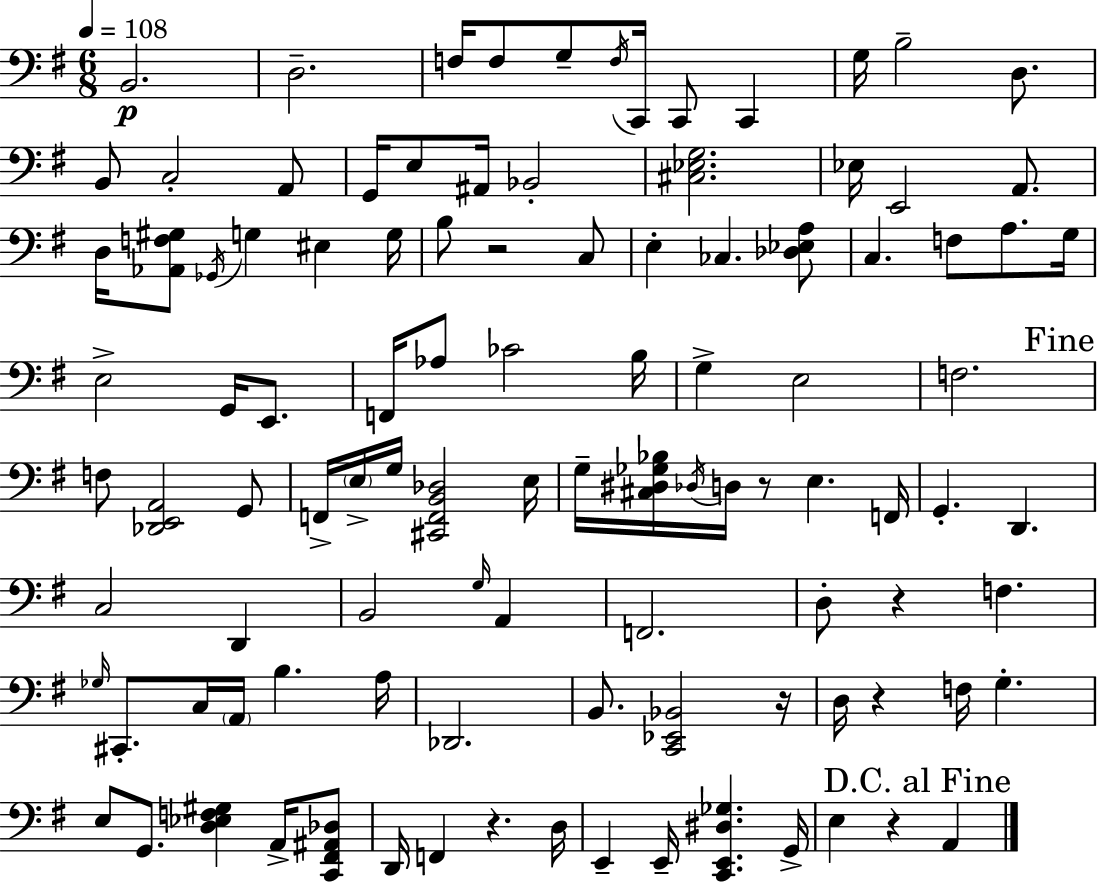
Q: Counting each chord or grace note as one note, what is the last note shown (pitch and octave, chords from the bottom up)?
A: A2